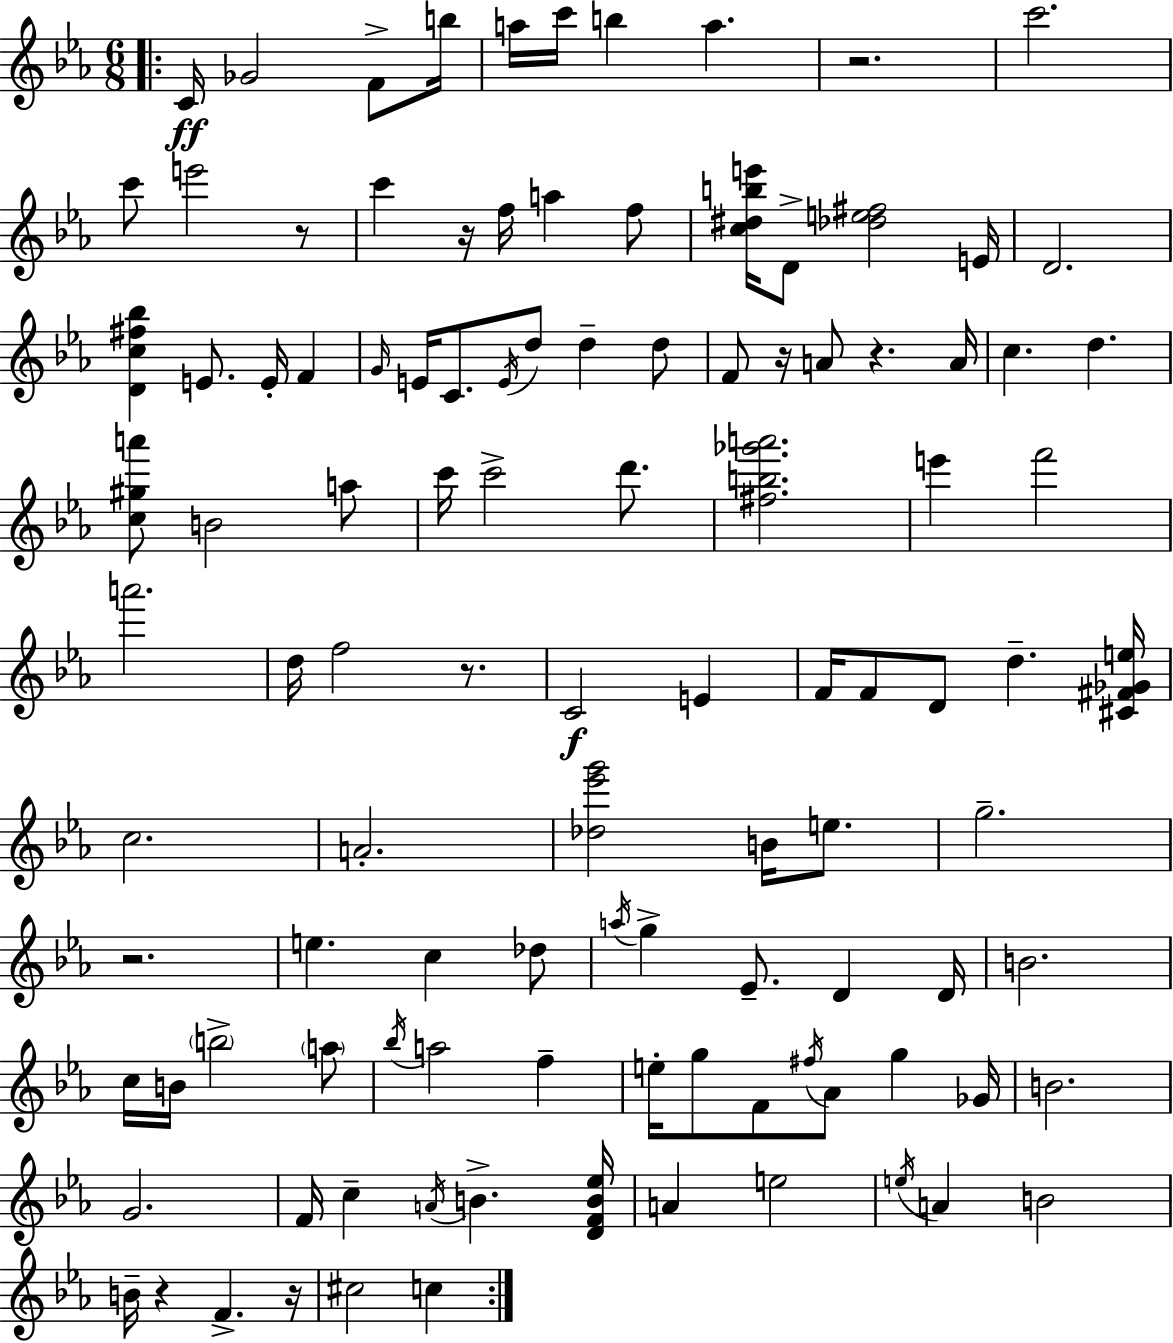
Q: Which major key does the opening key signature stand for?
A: Eb major